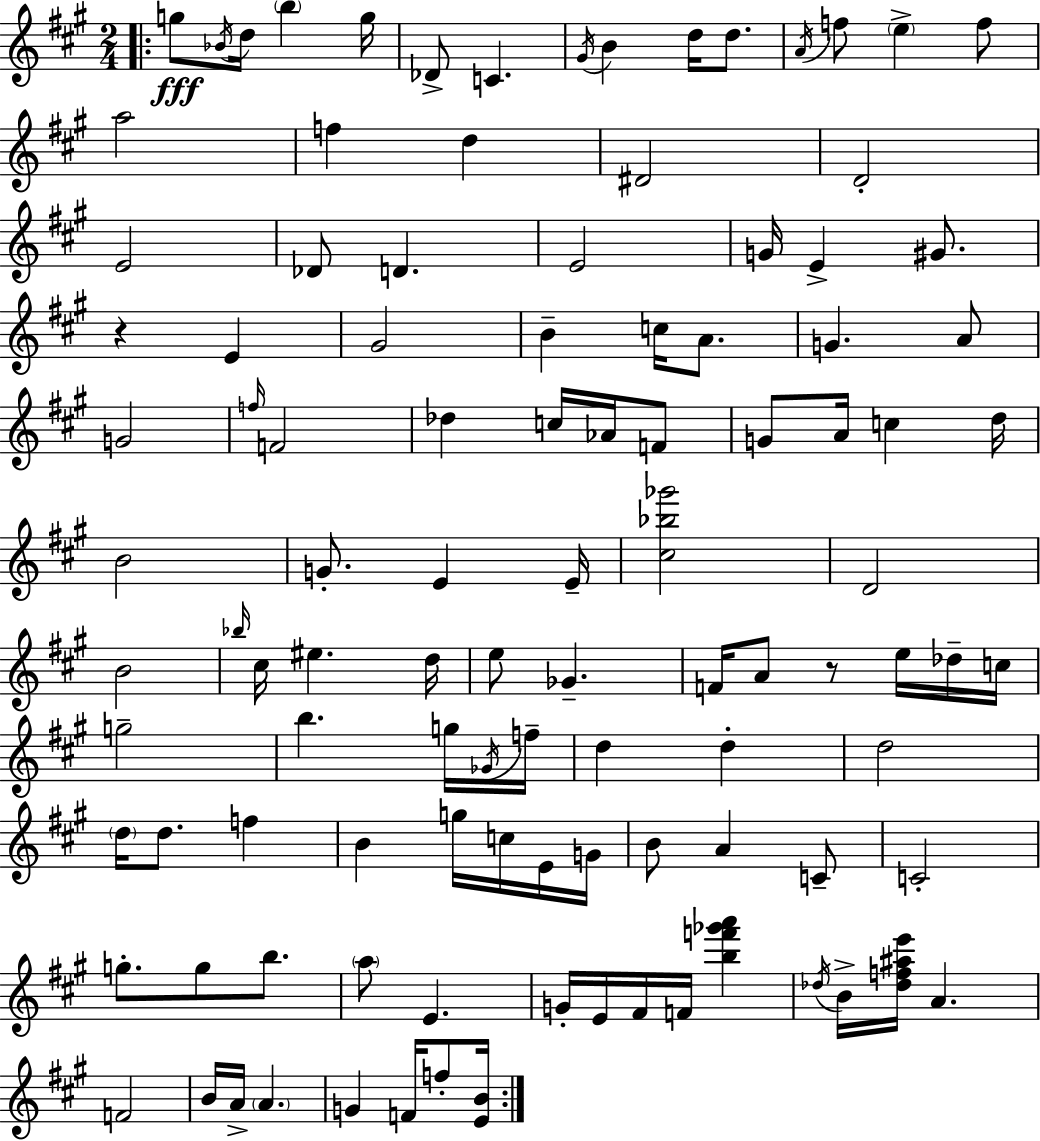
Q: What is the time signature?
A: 2/4